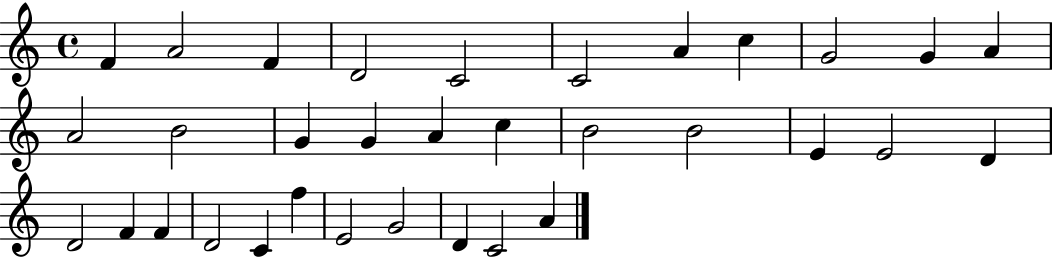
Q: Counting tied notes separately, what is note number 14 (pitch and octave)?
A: G4